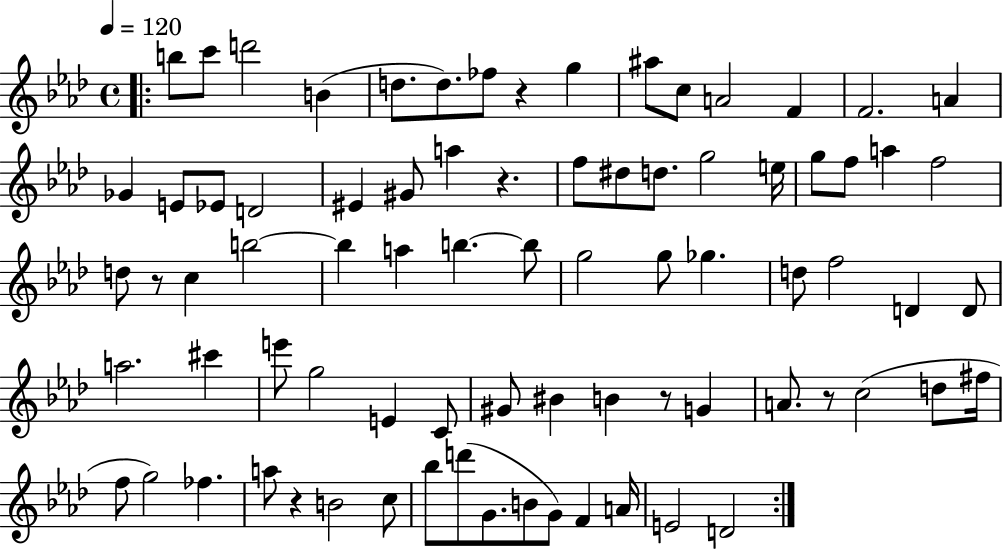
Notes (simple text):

B5/e C6/e D6/h B4/q D5/e. D5/e. Fb5/e R/q G5/q A#5/e C5/e A4/h F4/q F4/h. A4/q Gb4/q E4/e Eb4/e D4/h E#4/q G#4/e A5/q R/q. F5/e D#5/e D5/e. G5/h E5/s G5/e F5/e A5/q F5/h D5/e R/e C5/q B5/h B5/q A5/q B5/q. B5/e G5/h G5/e Gb5/q. D5/e F5/h D4/q D4/e A5/h. C#6/q E6/e G5/h E4/q C4/e G#4/e B#4/q B4/q R/e G4/q A4/e. R/e C5/h D5/e F#5/s F5/e G5/h Fb5/q. A5/e R/q B4/h C5/e Bb5/e D6/e G4/e. B4/e G4/e F4/q A4/s E4/h D4/h